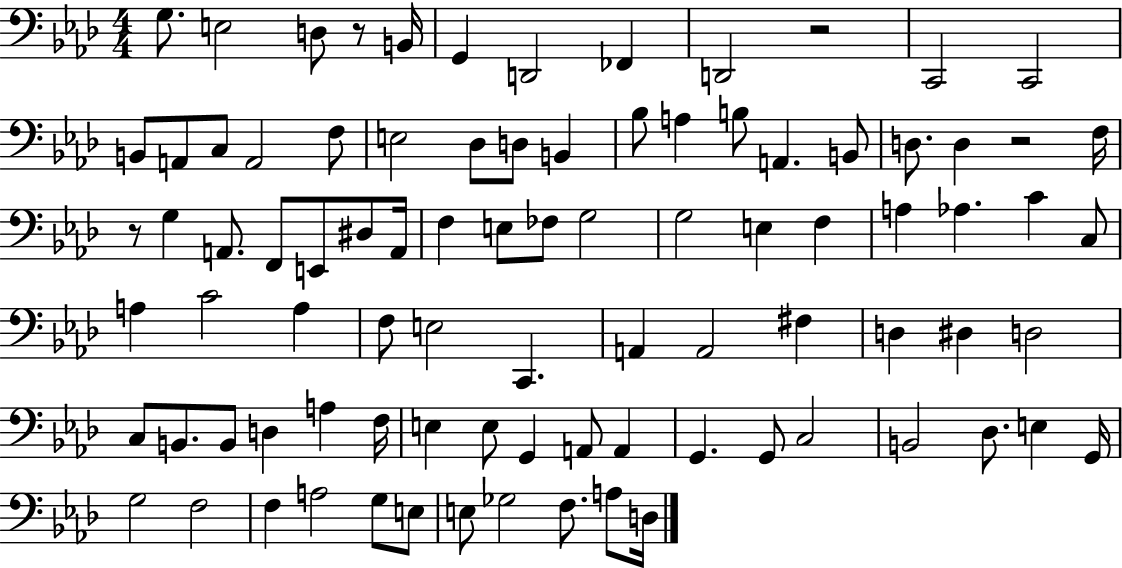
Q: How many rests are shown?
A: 4